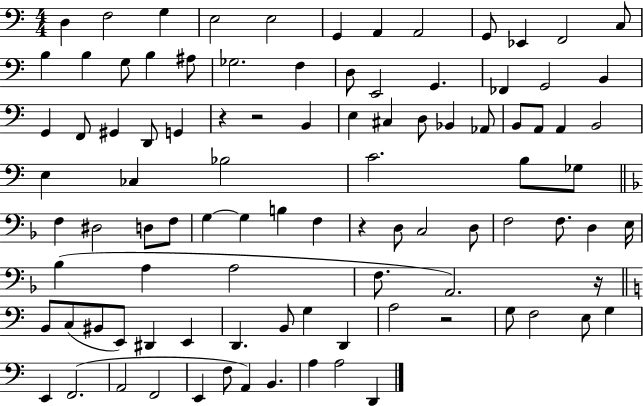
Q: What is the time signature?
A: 4/4